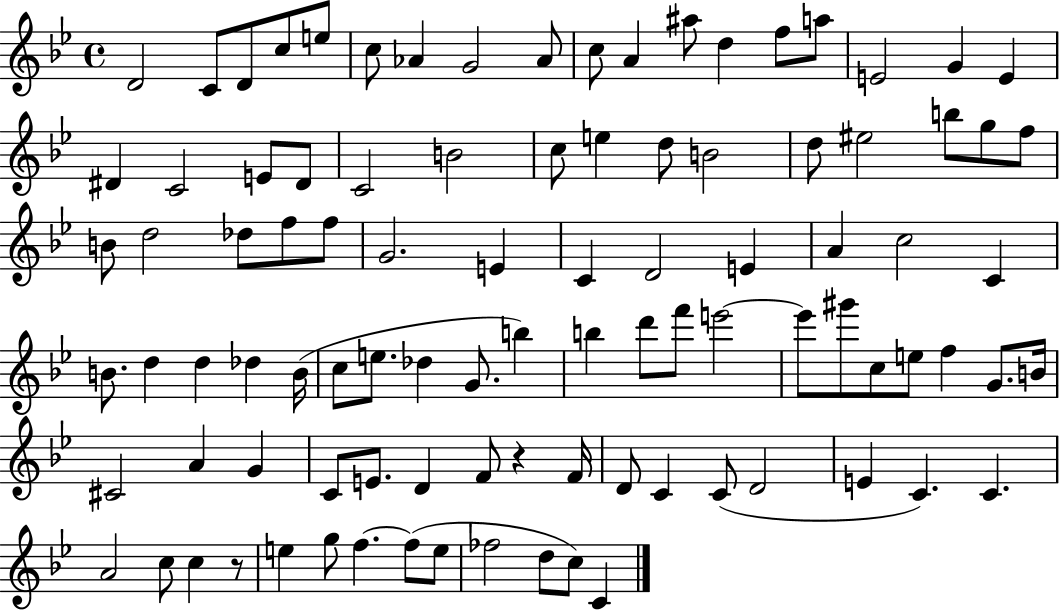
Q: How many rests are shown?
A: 2